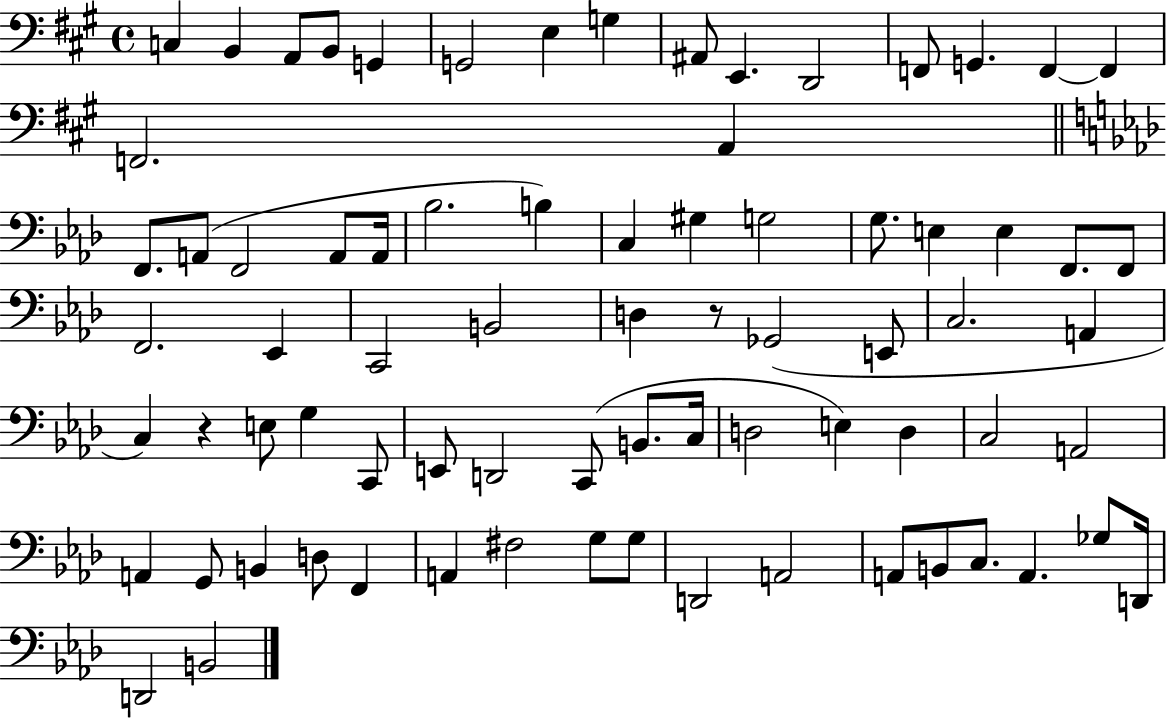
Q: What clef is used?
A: bass